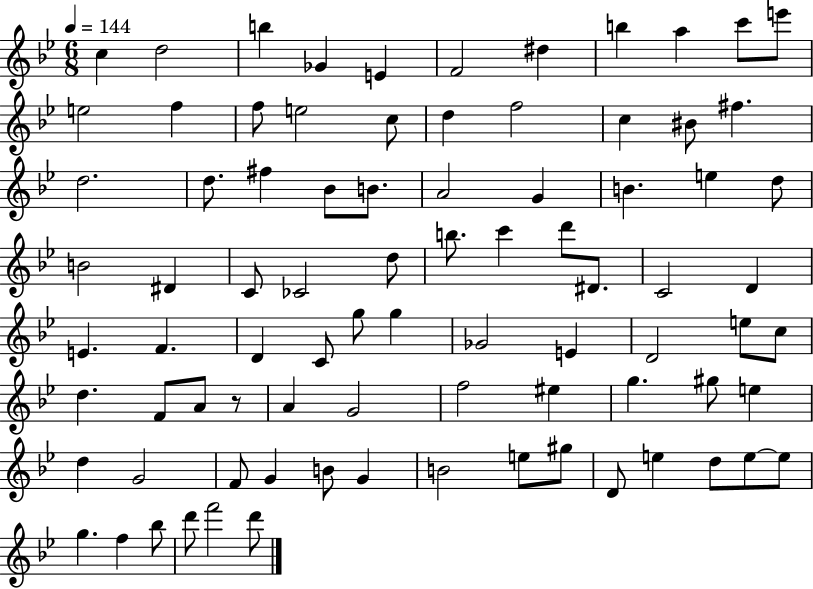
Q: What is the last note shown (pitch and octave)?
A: D6